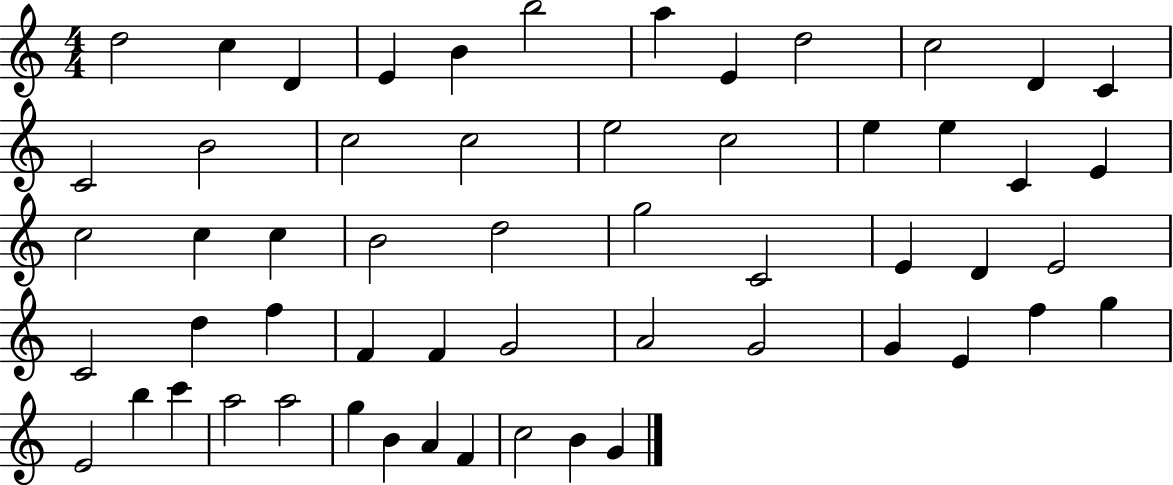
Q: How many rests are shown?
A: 0